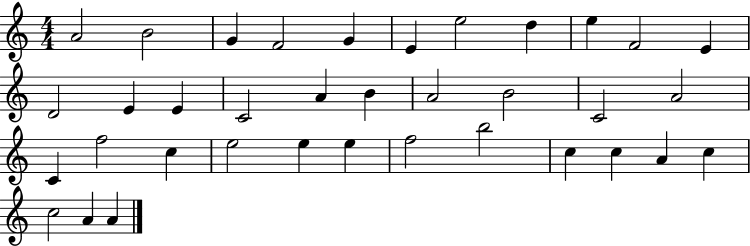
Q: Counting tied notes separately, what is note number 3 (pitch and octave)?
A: G4